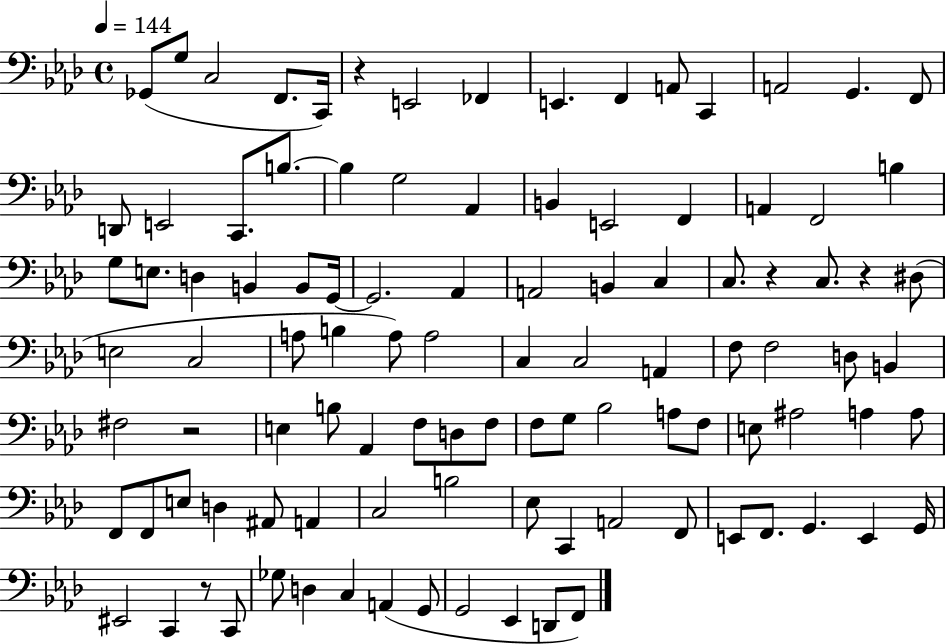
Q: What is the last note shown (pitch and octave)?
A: F2